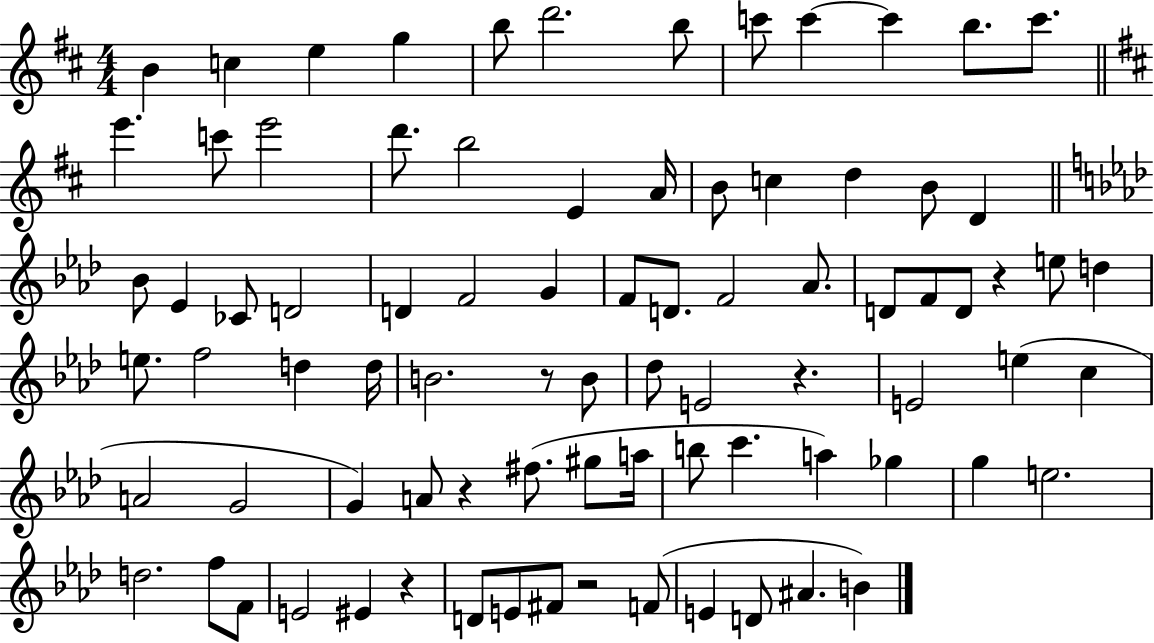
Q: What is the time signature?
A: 4/4